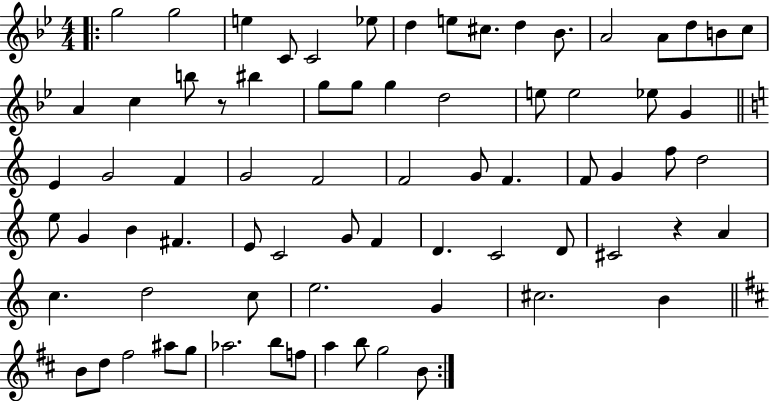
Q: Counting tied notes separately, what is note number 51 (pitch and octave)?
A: D4